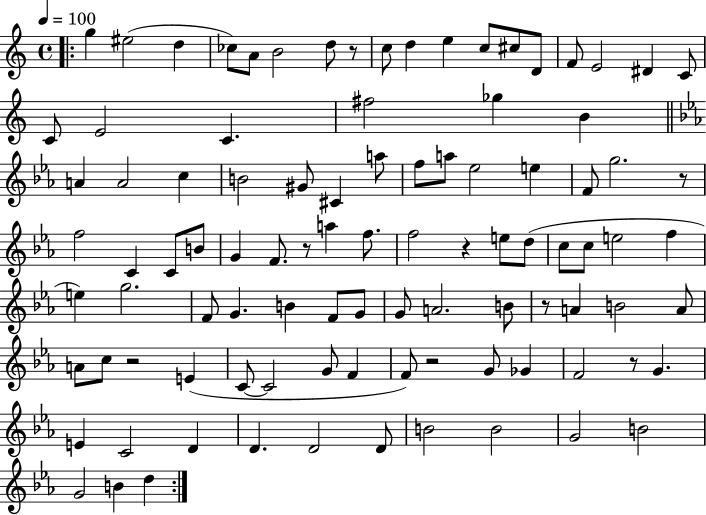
G5/q E#5/h D5/q Cb5/e A4/e B4/h D5/e R/e C5/e D5/q E5/q C5/e C#5/e D4/e F4/e E4/h D#4/q C4/e C4/e E4/h C4/q. F#5/h Gb5/q B4/q A4/q A4/h C5/q B4/h G#4/e C#4/q A5/e F5/e A5/e Eb5/h E5/q F4/e G5/h. R/e F5/h C4/q C4/e B4/e G4/q F4/e. R/e A5/q F5/e. F5/h R/q E5/e D5/e C5/e C5/e E5/h F5/q E5/q G5/h. F4/e G4/q. B4/q F4/e G4/e G4/e A4/h. B4/e R/e A4/q B4/h A4/e A4/e C5/e R/h E4/q C4/e C4/h G4/e F4/q F4/e R/h G4/e Gb4/q F4/h R/e G4/q. E4/q C4/h D4/q D4/q. D4/h D4/e B4/h B4/h G4/h B4/h G4/h B4/q D5/q